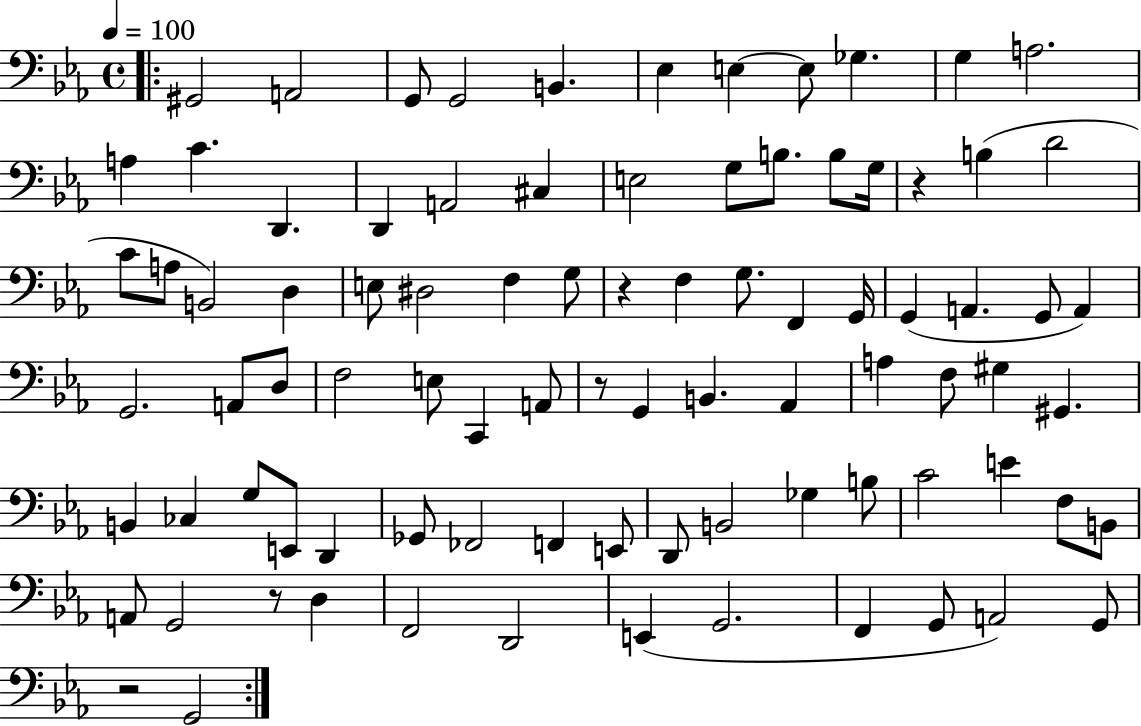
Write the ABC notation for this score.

X:1
T:
M:C
L:1/8
Q:1/4=100
K:Eb clef=bass
|: ^G,,4 =A,,4 | G,, G,,4 =B,,3 | E,2 =E,2- =E, _G,3 | G,2 =A,6 |
=A,2 C3 D,,3 | D,,2 =A,,4 ^C,2 | =E,4 G, =B,3/2 =B, G,/2 | z2 (=B,2 D4 |
C =A, =B,,4) D,2 | =E, ^D,4 F,2 G, | z2 F,2 G,3/2 F,,2 G,,/2 | (G,,2 =A,,3 G,, =A,,2) |
G,,6 =A,, D, | F,4 =E, C,,2 =A,, | z G,,2 =B,,3 A,,2 | =A,2 F, ^G,2 ^G,,3 |
=B,,2 _C,2 G, =E,, D,,2 | _G,, _F,,4 =F,,2 =E,, | D,, =B,,4 _G,2 =B, | C4 =E2 F, =B,, |
=A,, G,,4 z D,2 | F,,4 D,,4 | (=E,,2 G,,6 | F,,2 G,, =A,,4) G,, |
z4 G,,4 :|